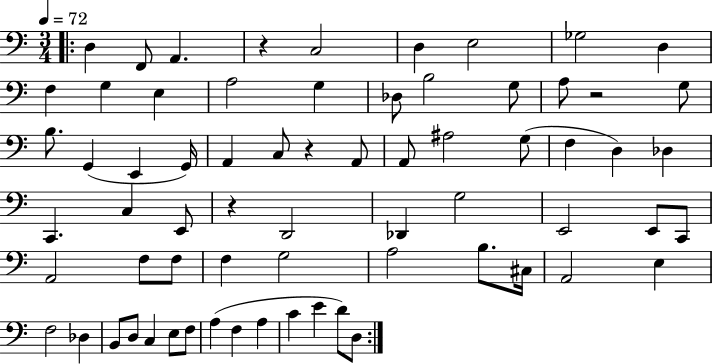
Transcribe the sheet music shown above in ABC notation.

X:1
T:
M:3/4
L:1/8
Q:1/4=72
K:C clef=bass
|: D,2 F,, A,,3 | z2 C,4 | D,2 E,4 | _G,4 D,2 |
F,2 G,2 E,2 | A,4 G,2 | _D, B,4 G, | A, z4 G, |
B,3/2 (G,,2 E,,2 G,,/2) | A,,2 C, z2 A,, | A,, ^A,4 (G, | F,2 D,2) _D,2 |
C,,3 C,2 E,, | z2 D,,4 | _D,,2 G,4 | E,,4 E,, C,, |
A,,4 F, F, | F,2 G,4 | A,4 B,3/2 ^C,/2 | A,,4 E,2 |
F,4 _D,2 | B,, D, C,2 E, F, | (A,2 F,2 A,2 | C2 E2 D) D, :|